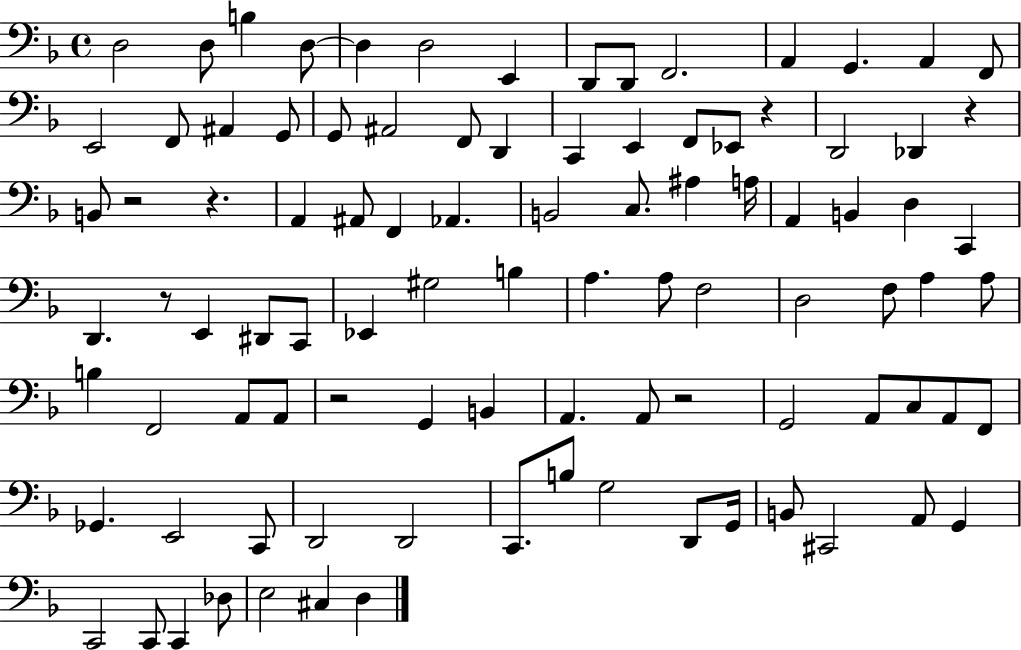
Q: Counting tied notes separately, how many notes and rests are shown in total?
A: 96